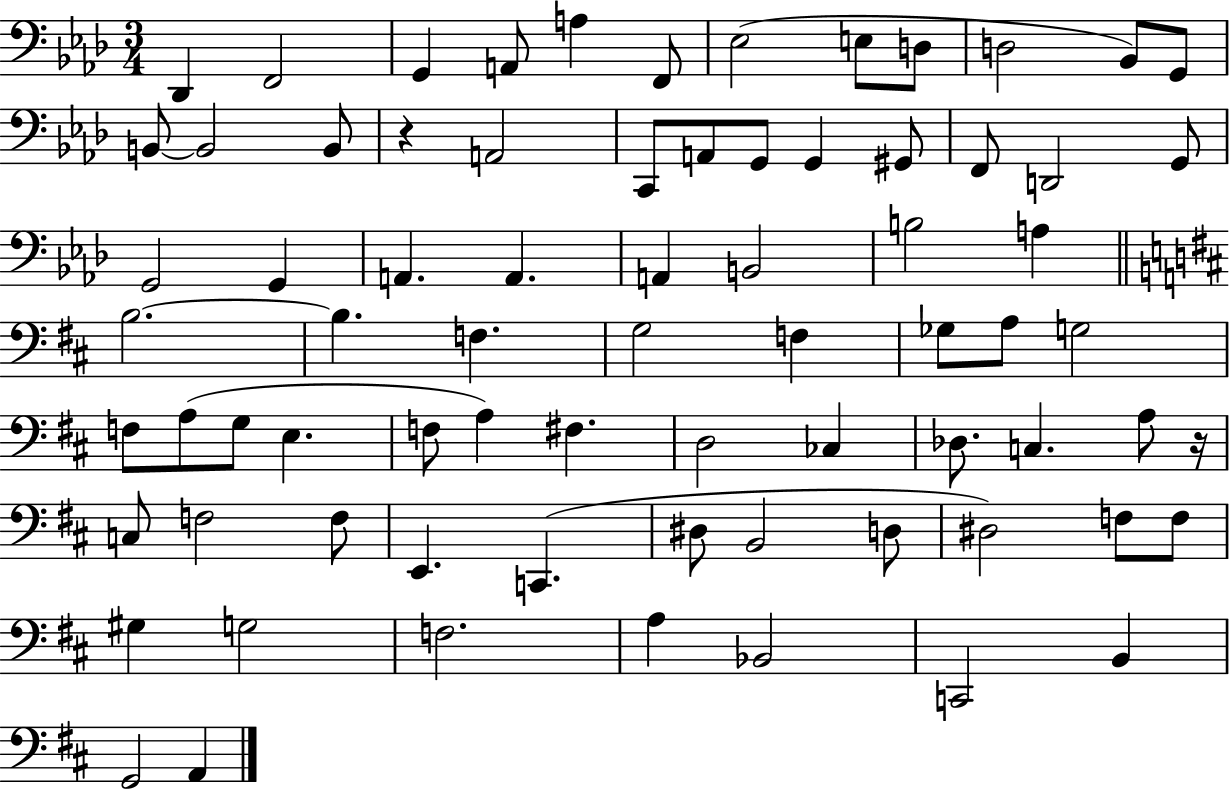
Db2/q F2/h G2/q A2/e A3/q F2/e Eb3/h E3/e D3/e D3/h Bb2/e G2/e B2/e B2/h B2/e R/q A2/h C2/e A2/e G2/e G2/q G#2/e F2/e D2/h G2/e G2/h G2/q A2/q. A2/q. A2/q B2/h B3/h A3/q B3/h. B3/q. F3/q. G3/h F3/q Gb3/e A3/e G3/h F3/e A3/e G3/e E3/q. F3/e A3/q F#3/q. D3/h Cb3/q Db3/e. C3/q. A3/e R/s C3/e F3/h F3/e E2/q. C2/q. D#3/e B2/h D3/e D#3/h F3/e F3/e G#3/q G3/h F3/h. A3/q Bb2/h C2/h B2/q G2/h A2/q